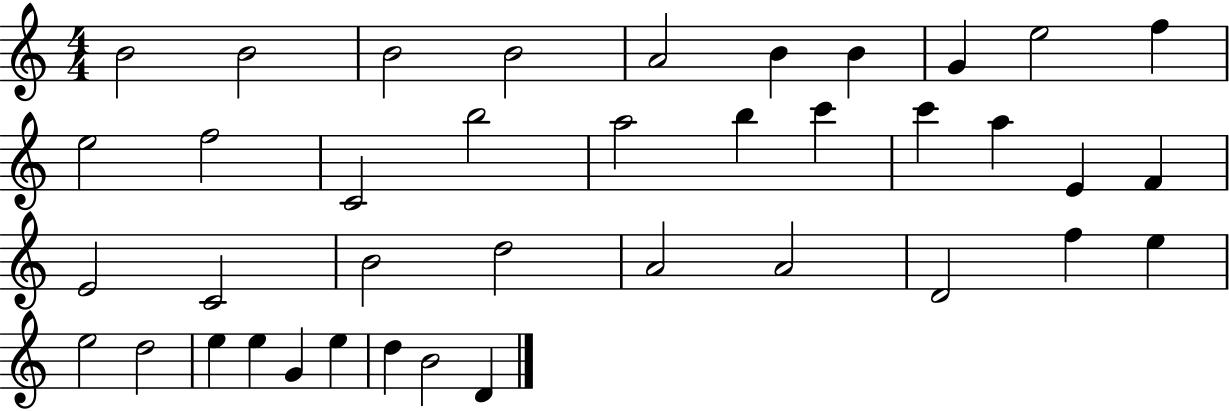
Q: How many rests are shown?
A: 0